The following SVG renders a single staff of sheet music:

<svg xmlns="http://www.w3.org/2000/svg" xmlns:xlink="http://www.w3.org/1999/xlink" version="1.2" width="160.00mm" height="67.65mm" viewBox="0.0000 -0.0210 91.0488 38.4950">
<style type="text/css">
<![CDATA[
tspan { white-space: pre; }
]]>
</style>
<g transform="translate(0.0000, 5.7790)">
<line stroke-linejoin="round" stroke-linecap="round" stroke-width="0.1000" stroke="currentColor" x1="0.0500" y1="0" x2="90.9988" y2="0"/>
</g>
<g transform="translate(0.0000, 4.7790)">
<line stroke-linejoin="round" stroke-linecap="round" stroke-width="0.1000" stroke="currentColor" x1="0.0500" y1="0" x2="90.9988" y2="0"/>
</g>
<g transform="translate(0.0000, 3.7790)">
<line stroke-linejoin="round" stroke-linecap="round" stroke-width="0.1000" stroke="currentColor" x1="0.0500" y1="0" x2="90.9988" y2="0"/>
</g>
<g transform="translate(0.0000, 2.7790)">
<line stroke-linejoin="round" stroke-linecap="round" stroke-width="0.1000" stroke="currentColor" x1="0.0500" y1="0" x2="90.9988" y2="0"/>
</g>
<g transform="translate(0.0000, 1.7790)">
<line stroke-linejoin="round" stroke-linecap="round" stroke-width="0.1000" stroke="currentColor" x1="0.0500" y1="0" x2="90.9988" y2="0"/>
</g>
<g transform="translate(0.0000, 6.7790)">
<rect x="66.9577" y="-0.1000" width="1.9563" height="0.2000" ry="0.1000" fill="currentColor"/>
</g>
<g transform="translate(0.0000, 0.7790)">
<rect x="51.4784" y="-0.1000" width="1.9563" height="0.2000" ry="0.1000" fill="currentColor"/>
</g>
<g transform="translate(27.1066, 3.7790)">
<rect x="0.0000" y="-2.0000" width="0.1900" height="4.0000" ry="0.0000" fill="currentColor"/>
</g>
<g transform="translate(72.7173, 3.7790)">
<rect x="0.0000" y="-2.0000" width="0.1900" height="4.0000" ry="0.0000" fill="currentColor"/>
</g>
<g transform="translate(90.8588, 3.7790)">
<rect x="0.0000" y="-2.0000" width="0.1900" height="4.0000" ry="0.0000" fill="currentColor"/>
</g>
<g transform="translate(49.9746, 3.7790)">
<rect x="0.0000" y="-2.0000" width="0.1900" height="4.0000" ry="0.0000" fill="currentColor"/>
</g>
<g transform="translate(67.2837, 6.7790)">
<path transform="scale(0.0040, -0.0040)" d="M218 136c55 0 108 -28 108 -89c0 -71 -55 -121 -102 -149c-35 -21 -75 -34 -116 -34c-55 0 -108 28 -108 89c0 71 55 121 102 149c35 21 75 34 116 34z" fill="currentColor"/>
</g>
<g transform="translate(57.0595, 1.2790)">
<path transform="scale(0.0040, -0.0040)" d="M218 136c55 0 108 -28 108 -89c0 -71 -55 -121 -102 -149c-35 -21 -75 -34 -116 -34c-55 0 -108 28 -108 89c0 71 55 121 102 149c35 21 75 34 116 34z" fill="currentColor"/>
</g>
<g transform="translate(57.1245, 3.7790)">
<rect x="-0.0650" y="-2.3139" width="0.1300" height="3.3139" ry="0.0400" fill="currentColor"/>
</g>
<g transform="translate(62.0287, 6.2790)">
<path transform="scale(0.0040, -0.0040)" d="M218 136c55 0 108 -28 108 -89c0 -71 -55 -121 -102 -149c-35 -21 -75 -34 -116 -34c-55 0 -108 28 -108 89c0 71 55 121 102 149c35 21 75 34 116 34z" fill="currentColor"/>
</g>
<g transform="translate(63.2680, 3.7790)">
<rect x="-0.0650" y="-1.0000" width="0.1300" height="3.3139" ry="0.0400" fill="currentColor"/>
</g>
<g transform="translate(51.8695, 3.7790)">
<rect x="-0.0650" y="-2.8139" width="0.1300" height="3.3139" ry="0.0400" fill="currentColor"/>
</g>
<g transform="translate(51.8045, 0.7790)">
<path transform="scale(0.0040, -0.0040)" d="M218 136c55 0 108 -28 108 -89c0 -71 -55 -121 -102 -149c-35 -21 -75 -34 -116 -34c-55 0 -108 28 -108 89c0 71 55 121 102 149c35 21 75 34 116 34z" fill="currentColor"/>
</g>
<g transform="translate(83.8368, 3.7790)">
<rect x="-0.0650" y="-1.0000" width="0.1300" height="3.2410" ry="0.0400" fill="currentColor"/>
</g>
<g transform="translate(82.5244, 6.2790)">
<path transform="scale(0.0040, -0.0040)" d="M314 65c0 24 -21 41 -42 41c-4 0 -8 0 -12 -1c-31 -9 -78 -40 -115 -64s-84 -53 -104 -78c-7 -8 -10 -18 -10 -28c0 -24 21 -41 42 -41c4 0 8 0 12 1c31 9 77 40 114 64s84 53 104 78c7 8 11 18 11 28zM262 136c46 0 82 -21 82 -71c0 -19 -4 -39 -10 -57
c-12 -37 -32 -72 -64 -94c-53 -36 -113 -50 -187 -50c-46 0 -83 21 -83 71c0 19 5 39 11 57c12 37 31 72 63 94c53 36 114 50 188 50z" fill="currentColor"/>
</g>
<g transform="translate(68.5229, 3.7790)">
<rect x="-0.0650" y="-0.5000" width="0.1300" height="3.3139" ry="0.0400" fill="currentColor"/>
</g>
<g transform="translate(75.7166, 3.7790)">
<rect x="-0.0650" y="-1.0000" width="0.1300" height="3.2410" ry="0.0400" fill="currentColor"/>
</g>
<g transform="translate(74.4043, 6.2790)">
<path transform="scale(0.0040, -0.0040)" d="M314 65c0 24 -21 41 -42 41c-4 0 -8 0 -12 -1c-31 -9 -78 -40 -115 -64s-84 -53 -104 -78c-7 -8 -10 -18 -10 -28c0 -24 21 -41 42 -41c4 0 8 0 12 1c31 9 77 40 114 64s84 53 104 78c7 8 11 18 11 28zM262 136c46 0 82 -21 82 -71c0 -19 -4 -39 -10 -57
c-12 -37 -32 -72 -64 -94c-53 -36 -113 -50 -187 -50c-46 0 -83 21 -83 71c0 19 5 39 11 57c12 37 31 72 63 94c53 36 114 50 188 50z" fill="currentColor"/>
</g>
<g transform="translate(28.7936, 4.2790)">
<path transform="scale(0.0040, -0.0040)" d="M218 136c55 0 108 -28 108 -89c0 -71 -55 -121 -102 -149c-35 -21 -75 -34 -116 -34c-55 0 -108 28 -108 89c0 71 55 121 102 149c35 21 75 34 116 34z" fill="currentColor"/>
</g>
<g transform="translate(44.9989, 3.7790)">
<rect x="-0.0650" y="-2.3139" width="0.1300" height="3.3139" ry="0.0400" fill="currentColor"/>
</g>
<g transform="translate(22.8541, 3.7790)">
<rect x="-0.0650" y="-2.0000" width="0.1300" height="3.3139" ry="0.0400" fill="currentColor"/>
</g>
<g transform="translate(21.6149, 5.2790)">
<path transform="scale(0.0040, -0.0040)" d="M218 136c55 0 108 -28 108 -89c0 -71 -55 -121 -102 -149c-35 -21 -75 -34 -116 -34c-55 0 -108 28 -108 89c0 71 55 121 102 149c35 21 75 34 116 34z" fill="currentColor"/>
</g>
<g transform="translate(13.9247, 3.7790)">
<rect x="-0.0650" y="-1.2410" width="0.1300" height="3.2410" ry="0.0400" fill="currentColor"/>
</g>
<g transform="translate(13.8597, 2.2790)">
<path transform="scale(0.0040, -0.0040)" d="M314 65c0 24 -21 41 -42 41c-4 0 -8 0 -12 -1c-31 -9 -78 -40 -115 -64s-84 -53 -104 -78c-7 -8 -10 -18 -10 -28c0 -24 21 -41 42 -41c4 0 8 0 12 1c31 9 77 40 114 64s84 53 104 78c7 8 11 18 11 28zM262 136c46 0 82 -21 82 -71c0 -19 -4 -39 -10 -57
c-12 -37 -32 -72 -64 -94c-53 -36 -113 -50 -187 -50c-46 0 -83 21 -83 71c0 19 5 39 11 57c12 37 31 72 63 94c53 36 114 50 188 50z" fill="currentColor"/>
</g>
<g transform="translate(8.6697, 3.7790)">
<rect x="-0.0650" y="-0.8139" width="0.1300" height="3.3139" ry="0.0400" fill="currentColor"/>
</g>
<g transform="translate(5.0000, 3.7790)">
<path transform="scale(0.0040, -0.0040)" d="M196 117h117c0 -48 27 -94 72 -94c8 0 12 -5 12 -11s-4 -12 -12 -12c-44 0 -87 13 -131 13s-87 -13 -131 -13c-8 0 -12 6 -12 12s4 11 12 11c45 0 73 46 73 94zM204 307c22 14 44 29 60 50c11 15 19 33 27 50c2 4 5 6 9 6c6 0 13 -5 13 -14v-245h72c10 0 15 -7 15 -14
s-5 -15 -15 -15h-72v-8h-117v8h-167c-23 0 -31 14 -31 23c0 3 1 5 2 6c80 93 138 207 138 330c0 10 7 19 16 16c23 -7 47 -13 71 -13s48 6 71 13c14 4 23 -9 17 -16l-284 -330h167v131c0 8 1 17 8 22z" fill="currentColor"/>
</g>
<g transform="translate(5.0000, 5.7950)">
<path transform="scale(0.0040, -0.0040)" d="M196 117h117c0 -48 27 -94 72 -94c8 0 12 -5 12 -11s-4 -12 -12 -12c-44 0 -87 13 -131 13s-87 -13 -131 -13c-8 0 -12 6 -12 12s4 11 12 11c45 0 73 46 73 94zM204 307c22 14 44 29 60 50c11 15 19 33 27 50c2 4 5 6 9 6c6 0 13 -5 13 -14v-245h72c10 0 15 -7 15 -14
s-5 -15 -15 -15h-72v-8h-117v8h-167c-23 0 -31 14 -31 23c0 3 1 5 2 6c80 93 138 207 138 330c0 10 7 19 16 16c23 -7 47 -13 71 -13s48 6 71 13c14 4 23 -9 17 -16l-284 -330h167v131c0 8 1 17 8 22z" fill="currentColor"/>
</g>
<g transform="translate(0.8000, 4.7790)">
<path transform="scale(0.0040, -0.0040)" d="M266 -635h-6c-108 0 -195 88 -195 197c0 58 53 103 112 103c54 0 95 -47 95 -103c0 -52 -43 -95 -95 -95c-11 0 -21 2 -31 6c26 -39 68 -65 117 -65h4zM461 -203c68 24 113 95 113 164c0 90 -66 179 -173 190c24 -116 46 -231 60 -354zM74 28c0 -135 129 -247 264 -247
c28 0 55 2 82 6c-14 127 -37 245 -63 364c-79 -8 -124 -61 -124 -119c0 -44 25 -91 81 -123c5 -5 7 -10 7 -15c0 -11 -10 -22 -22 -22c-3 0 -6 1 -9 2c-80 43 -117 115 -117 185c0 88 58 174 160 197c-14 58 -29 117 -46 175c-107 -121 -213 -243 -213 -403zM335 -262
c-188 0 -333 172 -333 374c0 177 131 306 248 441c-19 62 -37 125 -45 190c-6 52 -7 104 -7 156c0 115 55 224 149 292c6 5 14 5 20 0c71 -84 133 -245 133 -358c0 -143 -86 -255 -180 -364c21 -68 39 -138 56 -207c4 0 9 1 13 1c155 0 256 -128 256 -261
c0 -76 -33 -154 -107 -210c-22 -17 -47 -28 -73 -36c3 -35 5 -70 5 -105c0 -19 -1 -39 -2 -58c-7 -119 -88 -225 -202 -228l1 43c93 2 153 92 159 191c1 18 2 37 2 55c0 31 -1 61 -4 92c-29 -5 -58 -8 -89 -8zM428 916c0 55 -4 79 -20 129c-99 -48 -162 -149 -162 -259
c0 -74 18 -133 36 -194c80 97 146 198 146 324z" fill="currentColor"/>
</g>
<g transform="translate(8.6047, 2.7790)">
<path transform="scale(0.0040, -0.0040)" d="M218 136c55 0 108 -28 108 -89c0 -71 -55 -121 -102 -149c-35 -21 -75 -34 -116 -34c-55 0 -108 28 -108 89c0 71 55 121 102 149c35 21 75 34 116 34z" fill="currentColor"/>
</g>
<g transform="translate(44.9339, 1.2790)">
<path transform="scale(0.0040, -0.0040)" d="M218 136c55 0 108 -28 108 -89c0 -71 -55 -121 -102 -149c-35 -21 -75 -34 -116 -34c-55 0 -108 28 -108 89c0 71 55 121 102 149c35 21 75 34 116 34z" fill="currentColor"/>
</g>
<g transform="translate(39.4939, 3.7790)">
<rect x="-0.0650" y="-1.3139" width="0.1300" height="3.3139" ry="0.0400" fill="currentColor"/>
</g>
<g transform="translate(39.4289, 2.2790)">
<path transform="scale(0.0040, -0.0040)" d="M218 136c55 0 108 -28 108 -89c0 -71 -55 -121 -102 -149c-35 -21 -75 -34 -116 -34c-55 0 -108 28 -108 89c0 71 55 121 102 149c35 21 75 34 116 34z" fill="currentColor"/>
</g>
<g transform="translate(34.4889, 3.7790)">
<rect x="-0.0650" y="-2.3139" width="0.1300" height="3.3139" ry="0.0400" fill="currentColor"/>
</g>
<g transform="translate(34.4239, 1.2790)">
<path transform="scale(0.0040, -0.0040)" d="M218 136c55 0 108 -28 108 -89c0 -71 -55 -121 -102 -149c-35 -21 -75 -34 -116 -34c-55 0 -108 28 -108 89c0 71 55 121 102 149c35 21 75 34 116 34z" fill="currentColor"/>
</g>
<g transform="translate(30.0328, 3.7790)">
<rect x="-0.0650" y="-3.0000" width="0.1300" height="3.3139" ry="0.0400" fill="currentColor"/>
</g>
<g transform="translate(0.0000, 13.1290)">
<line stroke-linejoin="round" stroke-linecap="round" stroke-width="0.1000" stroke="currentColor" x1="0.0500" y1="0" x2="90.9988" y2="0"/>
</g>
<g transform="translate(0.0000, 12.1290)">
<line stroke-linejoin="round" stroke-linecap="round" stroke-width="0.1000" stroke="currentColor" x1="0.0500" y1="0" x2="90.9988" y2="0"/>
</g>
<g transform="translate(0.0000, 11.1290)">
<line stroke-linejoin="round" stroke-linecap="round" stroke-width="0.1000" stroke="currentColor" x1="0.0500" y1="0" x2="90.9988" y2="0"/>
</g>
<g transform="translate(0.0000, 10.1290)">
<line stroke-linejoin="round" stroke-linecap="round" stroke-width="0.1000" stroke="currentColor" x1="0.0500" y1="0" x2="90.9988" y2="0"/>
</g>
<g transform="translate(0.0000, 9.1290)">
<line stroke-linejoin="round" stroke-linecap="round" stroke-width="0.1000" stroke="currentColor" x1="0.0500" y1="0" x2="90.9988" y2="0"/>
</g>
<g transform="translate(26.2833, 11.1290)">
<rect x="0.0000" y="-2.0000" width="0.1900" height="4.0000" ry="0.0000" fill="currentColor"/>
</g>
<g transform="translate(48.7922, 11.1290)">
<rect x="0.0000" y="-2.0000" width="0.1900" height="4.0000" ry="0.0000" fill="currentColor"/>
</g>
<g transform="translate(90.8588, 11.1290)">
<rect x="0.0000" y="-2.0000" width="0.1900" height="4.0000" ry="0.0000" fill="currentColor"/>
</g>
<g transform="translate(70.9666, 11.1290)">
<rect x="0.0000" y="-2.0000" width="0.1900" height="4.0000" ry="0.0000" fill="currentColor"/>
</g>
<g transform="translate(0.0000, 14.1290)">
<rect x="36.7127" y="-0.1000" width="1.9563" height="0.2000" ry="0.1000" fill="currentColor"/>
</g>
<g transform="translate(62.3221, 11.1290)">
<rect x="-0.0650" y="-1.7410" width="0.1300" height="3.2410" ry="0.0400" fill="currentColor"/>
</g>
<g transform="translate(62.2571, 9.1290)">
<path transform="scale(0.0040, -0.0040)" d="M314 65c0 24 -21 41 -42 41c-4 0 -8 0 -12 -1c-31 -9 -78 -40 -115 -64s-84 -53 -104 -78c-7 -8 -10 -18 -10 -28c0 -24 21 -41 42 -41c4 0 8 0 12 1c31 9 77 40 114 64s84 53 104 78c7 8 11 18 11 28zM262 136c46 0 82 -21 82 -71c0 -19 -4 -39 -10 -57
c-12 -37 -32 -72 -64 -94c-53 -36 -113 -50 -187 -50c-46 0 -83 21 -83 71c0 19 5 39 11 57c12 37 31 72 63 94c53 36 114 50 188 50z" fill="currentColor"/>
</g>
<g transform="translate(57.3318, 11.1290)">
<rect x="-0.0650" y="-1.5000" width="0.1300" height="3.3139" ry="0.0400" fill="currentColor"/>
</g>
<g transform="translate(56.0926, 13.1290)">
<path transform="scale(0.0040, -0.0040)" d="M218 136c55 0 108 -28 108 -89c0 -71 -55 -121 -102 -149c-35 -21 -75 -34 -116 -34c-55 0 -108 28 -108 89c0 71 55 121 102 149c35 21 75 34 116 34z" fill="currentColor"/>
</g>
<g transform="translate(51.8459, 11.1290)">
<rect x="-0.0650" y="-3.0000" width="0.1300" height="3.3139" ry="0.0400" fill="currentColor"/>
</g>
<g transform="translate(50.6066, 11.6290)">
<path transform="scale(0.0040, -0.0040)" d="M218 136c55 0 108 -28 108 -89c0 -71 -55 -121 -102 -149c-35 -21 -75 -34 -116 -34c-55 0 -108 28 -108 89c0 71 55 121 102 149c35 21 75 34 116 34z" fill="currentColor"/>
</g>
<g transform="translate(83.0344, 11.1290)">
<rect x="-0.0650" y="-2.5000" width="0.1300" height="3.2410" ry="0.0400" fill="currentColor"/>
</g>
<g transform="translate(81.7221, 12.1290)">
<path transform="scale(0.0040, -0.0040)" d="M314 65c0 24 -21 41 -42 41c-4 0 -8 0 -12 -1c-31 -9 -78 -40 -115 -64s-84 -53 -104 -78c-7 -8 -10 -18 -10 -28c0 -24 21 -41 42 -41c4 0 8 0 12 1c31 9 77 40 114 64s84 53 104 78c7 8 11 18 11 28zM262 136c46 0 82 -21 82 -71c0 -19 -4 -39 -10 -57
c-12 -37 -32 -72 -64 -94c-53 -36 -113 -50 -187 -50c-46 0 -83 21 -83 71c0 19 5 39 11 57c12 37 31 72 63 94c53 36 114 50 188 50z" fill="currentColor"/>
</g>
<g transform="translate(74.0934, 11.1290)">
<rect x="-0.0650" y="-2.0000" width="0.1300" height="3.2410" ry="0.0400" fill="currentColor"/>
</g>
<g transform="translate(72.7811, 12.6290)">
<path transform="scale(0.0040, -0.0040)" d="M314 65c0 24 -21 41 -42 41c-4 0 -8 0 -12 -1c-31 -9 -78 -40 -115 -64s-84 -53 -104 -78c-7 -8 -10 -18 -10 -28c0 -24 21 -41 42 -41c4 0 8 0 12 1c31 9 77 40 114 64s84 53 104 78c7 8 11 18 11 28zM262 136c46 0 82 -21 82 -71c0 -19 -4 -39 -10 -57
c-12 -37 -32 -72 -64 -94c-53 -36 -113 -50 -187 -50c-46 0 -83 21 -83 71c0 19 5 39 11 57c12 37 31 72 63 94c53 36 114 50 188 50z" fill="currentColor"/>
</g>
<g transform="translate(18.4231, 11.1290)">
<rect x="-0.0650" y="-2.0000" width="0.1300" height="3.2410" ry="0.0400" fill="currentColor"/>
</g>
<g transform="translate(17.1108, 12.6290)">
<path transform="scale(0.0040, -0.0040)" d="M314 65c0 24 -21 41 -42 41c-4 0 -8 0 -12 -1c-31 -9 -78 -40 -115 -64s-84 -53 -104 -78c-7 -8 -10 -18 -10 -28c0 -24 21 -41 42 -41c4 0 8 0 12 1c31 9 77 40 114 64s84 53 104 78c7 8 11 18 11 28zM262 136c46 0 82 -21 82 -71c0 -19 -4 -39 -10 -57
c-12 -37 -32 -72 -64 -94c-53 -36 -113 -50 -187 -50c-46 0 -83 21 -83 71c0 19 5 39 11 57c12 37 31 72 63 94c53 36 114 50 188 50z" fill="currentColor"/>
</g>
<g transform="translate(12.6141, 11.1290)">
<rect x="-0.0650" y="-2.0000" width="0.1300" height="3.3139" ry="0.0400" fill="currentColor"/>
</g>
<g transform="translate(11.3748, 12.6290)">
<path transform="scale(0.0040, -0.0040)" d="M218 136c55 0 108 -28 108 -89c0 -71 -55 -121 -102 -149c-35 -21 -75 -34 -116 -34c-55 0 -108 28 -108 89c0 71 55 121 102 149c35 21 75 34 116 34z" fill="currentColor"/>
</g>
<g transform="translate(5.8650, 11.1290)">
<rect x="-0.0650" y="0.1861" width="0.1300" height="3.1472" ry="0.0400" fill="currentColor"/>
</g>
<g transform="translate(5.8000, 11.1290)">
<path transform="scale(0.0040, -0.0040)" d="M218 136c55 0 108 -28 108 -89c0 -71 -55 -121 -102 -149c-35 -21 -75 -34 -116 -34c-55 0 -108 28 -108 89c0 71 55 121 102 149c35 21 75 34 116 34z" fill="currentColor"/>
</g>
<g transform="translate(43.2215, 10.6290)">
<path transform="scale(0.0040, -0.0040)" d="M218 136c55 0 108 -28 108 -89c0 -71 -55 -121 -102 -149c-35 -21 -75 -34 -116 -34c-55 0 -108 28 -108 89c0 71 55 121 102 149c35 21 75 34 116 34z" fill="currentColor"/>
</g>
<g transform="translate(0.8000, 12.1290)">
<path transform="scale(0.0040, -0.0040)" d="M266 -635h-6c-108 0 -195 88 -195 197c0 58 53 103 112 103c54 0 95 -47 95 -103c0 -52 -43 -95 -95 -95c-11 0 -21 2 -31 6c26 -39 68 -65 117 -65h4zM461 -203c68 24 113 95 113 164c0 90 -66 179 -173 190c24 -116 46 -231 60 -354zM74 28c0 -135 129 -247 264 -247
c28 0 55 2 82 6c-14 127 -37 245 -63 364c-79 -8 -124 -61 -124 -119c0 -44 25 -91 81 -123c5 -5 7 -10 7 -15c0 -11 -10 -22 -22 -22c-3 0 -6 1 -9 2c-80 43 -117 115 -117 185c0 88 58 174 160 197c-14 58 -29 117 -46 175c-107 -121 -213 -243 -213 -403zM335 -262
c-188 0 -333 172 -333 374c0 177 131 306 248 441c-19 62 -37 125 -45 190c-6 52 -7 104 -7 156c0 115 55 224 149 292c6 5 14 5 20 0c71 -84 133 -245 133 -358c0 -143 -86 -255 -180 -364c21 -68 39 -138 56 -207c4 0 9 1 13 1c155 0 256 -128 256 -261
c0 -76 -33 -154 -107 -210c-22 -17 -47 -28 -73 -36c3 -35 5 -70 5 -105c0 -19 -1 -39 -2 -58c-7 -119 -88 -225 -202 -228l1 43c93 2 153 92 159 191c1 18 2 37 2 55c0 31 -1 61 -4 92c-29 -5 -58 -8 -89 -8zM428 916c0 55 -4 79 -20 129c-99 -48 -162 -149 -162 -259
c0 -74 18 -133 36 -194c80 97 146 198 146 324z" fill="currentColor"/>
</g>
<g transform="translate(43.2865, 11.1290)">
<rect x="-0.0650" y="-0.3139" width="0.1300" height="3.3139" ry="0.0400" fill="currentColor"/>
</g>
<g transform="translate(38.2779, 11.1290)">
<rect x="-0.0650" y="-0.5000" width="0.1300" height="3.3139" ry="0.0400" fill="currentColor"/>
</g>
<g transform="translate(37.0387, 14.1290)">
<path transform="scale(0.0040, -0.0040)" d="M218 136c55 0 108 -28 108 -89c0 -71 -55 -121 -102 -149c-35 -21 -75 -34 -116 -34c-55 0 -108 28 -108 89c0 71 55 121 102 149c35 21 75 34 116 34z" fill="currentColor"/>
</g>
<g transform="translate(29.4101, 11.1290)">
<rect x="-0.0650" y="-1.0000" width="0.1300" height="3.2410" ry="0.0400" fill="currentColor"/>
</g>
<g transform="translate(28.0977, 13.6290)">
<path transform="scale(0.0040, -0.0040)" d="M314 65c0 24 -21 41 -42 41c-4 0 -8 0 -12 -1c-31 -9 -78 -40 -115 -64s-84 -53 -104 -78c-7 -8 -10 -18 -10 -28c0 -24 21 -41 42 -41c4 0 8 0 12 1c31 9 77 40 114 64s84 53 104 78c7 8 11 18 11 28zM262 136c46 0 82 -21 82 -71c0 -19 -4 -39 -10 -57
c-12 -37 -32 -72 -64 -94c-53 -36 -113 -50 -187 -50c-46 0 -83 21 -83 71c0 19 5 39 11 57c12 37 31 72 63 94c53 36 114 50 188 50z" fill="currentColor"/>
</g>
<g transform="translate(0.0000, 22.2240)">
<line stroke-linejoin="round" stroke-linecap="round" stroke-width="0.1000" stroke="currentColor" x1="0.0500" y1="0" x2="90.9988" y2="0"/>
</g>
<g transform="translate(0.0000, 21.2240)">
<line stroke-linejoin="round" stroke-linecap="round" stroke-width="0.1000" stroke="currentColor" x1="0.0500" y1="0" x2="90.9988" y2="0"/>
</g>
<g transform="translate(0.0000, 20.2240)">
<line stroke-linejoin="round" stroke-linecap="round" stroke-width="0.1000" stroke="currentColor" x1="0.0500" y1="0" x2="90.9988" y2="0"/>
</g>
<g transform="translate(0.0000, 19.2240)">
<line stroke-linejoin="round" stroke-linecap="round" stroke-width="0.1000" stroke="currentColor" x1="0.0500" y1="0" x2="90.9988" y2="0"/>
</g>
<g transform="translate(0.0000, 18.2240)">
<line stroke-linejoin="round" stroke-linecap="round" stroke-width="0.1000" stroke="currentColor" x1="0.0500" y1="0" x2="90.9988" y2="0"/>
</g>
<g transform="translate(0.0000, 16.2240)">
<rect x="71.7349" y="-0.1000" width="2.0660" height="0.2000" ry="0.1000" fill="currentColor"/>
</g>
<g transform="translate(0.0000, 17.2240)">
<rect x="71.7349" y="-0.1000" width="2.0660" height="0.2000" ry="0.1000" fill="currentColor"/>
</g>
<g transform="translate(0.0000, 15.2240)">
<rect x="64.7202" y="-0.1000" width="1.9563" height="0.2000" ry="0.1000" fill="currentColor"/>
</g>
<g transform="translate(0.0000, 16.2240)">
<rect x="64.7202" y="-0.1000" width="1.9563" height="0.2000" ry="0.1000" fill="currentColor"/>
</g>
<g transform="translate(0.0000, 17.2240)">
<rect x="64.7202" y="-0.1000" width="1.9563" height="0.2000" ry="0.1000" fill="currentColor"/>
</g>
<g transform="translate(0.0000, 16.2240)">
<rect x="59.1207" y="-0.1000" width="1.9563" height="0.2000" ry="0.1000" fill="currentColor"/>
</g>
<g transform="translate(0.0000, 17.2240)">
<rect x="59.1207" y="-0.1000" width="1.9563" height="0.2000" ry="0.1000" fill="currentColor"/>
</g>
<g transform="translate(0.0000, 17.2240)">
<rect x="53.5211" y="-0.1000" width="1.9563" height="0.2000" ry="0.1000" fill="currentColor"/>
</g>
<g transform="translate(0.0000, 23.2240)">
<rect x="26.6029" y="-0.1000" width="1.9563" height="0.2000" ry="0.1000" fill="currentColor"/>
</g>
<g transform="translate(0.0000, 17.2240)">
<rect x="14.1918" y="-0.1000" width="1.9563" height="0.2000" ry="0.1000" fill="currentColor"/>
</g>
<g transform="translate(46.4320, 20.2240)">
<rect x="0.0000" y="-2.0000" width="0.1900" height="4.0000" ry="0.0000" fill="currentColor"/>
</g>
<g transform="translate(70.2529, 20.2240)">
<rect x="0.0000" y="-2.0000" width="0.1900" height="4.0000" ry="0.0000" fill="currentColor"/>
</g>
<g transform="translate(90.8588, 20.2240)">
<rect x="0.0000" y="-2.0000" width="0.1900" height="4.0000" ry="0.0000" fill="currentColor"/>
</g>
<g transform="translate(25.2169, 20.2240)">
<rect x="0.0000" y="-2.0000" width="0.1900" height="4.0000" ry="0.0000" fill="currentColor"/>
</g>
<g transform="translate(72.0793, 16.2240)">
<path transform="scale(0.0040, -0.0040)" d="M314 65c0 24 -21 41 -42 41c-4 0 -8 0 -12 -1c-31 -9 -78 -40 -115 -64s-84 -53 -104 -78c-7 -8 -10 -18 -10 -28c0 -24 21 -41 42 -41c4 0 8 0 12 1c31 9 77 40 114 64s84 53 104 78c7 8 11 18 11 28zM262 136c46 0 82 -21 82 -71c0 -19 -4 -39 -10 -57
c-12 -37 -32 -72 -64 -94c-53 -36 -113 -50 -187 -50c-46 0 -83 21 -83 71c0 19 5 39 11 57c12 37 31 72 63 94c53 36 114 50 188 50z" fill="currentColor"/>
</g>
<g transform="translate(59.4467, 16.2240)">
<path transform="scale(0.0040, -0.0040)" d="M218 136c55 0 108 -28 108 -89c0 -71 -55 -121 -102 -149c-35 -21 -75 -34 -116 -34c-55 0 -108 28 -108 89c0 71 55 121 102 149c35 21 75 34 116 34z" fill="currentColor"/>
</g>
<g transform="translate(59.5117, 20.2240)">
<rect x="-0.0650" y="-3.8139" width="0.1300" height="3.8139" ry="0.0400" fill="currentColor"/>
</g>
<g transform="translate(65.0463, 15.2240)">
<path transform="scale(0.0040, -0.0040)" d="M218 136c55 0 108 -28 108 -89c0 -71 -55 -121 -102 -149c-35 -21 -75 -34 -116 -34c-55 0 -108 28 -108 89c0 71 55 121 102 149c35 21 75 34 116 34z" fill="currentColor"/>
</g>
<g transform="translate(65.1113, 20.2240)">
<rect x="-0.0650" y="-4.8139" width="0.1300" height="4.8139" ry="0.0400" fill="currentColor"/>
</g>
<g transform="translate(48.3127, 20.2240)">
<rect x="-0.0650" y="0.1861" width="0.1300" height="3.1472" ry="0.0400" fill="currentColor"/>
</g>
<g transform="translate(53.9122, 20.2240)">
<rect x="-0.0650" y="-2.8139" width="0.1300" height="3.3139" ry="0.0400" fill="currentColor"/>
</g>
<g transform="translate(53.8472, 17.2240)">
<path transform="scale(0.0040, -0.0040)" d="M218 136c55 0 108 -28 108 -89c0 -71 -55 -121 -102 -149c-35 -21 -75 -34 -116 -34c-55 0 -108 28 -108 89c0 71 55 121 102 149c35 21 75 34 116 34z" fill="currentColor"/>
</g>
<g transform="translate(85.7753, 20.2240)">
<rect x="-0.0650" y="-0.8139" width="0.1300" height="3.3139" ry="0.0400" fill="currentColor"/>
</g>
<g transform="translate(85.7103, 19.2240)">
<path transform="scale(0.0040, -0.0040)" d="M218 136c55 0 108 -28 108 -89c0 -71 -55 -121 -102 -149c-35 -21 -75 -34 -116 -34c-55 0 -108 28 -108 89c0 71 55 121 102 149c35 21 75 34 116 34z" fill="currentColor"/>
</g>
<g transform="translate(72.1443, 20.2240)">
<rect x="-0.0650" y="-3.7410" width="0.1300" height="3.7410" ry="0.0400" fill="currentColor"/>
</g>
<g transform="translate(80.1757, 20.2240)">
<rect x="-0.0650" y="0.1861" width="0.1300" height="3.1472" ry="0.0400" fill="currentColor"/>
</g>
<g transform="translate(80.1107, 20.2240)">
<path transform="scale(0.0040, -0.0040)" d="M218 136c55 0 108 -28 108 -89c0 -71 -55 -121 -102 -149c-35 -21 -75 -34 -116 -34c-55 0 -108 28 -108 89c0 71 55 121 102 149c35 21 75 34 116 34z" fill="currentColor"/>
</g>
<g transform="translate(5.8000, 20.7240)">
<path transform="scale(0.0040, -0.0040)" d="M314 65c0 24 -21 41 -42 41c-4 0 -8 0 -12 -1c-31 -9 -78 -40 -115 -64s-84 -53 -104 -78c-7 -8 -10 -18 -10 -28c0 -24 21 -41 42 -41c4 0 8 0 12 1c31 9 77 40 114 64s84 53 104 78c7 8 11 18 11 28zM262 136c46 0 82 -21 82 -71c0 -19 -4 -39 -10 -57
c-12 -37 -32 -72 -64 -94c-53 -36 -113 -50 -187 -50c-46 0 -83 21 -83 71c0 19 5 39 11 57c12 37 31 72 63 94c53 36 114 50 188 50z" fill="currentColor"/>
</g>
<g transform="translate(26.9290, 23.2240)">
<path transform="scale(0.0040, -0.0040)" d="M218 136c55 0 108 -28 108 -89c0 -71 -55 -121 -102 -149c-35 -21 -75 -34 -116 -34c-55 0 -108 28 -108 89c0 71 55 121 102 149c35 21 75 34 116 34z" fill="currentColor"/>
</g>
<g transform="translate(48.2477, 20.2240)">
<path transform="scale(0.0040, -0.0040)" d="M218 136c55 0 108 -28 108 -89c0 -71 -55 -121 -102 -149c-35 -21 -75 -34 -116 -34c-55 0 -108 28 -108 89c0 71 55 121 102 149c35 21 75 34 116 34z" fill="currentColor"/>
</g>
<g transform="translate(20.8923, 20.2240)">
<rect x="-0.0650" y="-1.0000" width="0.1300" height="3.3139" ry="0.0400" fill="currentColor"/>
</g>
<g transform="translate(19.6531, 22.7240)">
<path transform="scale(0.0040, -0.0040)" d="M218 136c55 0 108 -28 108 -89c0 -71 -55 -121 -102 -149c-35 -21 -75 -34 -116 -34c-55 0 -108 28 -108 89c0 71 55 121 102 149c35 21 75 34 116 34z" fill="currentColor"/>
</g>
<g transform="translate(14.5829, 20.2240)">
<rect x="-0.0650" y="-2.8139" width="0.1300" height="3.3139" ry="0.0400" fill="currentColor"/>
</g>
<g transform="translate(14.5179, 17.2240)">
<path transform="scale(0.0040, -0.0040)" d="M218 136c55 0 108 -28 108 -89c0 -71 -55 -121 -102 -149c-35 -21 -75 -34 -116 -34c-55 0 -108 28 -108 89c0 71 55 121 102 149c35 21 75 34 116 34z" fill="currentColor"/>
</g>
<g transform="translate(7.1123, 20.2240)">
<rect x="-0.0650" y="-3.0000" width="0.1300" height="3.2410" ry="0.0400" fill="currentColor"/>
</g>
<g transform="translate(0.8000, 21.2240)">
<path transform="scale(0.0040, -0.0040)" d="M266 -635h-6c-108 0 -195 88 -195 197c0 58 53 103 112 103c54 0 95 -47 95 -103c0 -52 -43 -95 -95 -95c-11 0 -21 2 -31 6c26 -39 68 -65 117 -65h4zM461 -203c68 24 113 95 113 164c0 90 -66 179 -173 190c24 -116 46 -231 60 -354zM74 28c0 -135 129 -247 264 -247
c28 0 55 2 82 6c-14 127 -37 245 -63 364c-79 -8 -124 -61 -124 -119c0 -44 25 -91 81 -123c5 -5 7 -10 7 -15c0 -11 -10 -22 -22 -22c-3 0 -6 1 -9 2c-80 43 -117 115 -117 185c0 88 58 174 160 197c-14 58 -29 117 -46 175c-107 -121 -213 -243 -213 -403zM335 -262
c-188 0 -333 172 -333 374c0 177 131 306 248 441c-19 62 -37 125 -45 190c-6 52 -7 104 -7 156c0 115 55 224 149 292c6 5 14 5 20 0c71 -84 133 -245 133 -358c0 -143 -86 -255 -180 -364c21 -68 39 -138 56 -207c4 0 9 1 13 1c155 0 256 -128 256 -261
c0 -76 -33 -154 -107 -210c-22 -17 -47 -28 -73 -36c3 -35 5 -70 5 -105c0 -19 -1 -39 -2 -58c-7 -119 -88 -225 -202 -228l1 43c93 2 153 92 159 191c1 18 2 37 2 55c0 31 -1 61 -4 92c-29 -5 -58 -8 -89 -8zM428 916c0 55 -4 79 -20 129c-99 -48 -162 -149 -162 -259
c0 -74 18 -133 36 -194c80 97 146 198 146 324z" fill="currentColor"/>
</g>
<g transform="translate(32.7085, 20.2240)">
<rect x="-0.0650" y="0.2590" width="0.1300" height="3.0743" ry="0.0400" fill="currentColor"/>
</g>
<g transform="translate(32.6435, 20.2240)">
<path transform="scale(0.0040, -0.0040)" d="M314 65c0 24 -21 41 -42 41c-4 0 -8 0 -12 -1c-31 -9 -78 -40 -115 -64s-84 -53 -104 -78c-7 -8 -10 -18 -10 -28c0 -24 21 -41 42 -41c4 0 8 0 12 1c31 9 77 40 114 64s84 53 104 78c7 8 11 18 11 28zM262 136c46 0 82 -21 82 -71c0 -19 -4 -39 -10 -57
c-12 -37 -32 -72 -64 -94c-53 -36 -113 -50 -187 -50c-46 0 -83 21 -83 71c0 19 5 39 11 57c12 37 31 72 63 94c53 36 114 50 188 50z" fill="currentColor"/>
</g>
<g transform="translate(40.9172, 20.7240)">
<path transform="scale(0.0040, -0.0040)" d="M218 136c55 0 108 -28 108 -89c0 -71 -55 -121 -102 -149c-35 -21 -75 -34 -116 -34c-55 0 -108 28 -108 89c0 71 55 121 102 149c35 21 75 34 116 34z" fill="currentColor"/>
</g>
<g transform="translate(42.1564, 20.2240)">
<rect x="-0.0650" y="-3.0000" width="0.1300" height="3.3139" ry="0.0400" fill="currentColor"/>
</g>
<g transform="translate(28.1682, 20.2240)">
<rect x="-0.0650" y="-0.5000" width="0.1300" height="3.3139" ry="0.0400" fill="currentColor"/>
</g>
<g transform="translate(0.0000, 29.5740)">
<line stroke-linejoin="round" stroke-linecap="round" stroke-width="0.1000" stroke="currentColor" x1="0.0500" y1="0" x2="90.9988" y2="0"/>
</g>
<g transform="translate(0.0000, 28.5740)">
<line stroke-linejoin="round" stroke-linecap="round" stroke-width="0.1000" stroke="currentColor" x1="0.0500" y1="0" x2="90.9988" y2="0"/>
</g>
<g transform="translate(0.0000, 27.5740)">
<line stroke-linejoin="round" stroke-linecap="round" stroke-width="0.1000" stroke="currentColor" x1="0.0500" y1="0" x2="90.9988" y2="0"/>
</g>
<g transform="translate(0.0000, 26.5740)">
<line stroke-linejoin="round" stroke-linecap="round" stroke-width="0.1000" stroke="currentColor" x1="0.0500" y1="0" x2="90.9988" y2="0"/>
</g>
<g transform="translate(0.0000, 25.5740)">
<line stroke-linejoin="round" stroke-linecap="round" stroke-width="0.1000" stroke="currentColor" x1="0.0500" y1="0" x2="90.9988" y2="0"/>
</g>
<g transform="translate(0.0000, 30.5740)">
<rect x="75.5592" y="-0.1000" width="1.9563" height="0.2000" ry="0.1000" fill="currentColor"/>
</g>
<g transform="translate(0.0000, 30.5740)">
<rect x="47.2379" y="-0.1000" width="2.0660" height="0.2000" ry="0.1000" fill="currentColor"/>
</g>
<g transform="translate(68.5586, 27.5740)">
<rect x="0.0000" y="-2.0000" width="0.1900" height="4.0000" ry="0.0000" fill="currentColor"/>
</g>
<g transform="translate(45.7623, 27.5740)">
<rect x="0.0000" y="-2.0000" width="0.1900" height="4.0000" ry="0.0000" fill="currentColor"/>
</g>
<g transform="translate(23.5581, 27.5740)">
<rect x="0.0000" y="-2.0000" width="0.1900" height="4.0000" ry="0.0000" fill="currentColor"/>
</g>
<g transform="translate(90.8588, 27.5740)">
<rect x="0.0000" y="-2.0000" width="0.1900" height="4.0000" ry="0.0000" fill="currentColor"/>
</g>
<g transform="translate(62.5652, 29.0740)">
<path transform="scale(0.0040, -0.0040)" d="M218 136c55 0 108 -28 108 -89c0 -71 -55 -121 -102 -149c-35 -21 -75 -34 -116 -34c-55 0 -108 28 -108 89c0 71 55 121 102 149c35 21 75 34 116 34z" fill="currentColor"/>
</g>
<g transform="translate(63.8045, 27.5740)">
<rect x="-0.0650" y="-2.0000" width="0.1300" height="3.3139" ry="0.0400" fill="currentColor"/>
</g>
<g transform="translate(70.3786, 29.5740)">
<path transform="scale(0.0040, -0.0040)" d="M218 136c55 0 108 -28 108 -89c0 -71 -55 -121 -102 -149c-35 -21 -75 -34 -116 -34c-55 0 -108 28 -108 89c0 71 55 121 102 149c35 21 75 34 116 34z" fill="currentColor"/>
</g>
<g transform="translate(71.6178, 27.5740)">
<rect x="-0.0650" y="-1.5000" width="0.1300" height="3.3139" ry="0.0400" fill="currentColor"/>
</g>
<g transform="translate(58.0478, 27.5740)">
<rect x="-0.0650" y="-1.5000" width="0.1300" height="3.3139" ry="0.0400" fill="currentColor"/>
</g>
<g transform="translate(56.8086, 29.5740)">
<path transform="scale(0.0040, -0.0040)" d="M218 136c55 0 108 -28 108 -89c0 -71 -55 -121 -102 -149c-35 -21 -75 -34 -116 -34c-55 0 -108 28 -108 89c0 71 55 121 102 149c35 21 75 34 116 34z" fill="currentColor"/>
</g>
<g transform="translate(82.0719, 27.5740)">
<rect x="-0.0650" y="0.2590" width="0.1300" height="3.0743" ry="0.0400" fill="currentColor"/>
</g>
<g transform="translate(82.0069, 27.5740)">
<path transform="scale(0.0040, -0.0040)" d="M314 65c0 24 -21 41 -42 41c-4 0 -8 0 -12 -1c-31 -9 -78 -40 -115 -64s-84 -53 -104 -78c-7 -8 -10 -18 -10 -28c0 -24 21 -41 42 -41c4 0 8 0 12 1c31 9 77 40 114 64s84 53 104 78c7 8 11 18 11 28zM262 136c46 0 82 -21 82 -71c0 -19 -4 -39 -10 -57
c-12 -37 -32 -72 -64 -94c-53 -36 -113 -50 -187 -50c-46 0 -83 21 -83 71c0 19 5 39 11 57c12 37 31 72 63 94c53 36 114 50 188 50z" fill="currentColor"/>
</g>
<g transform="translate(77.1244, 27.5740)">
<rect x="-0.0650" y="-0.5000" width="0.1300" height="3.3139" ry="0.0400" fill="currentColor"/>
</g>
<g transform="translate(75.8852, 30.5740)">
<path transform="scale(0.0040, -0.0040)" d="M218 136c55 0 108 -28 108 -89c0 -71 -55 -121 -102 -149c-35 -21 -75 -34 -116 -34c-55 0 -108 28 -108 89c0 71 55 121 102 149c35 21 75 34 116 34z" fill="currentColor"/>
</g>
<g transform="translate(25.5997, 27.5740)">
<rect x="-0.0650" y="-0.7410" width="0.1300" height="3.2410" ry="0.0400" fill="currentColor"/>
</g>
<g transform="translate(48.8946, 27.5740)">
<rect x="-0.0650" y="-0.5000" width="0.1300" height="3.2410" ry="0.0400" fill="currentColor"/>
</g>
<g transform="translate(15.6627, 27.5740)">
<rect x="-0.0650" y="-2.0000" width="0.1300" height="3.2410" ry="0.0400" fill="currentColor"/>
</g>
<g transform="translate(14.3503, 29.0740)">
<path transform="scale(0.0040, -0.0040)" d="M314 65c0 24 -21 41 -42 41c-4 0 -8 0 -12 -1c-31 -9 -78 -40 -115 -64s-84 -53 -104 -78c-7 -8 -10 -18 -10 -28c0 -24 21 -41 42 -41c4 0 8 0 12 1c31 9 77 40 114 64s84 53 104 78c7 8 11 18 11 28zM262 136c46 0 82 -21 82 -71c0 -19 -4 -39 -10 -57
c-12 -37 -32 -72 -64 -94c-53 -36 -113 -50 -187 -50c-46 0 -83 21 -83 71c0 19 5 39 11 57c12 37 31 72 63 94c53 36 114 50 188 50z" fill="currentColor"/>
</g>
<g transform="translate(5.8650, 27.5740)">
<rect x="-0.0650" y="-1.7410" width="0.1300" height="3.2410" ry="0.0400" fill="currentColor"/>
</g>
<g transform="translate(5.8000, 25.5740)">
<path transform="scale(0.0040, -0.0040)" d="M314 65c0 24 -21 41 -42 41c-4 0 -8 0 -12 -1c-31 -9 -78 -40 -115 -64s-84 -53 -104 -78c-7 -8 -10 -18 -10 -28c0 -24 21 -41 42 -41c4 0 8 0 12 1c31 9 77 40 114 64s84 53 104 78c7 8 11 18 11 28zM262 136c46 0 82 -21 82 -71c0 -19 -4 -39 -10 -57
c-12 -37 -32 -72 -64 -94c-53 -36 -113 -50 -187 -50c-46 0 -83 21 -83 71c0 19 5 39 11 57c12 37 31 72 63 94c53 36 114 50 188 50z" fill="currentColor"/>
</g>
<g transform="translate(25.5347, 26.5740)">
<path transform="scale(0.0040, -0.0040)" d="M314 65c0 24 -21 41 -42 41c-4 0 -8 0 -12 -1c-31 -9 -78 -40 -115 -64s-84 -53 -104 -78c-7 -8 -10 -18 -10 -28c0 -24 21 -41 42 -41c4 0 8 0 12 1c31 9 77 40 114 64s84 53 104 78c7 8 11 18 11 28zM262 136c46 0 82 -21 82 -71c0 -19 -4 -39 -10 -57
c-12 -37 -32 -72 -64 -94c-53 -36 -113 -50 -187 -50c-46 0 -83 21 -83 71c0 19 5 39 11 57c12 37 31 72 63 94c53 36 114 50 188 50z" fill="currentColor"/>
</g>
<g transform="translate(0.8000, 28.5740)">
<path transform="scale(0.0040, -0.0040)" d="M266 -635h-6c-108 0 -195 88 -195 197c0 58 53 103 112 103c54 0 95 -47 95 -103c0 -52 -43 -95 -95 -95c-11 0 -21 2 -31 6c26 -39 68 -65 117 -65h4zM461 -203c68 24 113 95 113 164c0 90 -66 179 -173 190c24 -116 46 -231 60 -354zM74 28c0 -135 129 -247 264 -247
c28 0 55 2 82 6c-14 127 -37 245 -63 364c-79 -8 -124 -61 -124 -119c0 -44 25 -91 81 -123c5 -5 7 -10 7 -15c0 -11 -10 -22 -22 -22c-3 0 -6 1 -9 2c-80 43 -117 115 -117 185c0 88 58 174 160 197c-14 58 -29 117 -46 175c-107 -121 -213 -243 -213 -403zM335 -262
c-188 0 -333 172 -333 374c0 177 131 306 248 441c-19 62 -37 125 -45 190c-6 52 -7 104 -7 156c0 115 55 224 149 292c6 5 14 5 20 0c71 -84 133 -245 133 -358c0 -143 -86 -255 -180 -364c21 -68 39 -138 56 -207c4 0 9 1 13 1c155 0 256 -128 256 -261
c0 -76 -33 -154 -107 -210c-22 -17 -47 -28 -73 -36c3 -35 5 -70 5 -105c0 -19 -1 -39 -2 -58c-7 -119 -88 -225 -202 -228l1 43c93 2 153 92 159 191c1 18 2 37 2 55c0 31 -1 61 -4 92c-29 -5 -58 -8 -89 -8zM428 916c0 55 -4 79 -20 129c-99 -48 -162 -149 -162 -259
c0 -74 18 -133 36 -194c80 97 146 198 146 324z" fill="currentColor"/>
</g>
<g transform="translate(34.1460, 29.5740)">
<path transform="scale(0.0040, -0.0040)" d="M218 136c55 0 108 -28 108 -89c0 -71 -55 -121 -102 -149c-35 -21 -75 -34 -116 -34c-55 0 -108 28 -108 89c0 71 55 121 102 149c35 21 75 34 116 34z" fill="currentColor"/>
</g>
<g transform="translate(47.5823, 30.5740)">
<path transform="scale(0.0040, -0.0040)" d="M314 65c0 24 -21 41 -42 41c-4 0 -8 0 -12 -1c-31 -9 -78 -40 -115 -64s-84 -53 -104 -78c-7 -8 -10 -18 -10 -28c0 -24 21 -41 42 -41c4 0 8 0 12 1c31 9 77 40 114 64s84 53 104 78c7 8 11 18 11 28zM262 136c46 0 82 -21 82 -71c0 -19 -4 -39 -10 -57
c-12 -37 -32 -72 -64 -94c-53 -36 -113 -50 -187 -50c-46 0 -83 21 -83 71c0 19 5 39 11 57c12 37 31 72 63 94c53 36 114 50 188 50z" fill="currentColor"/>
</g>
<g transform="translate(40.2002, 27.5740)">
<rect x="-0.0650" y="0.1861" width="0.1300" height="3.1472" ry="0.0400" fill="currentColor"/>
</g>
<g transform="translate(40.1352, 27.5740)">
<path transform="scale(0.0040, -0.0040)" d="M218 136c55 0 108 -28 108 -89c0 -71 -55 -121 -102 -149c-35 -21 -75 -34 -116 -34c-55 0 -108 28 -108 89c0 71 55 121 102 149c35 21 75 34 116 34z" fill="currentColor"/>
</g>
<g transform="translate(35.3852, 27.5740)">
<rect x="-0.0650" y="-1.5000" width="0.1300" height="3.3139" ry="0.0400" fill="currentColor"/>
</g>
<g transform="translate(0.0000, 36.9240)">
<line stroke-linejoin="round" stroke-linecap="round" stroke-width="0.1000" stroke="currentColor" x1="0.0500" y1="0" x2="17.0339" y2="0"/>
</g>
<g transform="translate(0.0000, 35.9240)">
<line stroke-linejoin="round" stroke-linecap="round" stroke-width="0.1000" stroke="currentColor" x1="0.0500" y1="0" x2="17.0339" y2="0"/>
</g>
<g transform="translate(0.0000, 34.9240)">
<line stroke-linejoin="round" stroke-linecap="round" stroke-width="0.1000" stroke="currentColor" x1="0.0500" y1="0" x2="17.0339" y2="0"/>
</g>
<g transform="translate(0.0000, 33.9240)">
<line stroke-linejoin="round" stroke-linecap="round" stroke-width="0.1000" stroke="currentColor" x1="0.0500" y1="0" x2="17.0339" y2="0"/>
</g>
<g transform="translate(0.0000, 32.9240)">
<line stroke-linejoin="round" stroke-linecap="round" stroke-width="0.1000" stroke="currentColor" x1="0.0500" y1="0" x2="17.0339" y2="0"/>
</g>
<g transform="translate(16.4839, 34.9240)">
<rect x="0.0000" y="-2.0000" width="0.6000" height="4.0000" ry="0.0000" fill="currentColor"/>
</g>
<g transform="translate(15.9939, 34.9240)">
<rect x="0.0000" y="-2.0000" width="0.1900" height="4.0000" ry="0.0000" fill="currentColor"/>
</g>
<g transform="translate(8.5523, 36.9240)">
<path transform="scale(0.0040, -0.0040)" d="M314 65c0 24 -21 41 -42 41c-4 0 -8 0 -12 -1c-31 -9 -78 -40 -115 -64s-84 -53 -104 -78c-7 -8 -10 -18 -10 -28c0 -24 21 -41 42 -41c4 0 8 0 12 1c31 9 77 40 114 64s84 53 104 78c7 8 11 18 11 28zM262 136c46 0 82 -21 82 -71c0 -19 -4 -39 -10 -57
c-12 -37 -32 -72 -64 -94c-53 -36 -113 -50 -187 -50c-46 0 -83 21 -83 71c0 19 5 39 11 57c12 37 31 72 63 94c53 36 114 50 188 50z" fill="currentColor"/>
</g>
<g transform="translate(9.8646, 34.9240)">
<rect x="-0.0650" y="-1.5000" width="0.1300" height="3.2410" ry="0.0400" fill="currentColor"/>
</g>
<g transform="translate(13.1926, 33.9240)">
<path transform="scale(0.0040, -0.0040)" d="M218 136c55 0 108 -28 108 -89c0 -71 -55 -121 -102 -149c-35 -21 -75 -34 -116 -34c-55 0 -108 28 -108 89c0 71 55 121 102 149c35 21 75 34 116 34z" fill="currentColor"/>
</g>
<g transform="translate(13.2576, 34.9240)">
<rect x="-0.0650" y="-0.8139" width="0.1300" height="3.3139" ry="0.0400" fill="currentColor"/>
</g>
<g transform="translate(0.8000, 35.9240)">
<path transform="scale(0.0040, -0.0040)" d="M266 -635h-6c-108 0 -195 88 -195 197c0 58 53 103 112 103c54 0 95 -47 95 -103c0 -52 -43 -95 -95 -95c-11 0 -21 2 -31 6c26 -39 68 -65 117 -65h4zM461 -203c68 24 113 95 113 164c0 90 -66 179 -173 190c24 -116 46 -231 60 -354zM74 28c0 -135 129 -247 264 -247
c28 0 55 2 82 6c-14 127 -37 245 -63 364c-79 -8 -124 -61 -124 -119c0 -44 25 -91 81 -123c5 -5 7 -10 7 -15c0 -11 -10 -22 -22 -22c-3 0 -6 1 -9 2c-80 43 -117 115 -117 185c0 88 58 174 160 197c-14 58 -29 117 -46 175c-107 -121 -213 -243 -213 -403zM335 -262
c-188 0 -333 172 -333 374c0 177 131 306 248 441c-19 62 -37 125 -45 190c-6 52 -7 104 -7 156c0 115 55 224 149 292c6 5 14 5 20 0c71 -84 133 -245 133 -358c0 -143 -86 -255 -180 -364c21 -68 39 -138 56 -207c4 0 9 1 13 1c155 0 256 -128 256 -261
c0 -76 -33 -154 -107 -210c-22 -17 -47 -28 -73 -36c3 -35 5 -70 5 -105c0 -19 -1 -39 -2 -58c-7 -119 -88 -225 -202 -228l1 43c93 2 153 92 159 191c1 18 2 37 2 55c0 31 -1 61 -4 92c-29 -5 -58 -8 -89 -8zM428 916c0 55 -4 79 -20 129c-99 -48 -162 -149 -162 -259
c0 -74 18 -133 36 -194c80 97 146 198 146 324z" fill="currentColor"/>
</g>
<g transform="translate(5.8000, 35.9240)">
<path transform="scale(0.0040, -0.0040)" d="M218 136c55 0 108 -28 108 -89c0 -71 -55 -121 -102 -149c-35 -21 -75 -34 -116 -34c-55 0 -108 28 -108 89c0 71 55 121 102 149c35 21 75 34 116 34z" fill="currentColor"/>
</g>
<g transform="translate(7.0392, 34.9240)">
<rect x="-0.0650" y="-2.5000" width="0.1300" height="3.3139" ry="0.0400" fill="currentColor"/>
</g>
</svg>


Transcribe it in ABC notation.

X:1
T:
M:4/4
L:1/8
K:C
d2 e4 F2 | A2 g2 e2 g2 | a2 g2 D2 C2 | D4 D4 |
B2 F2 F4 | D4 C2 c2 | A2 E2 f4 | F4 G4 |
A4 a2 D2 | C2 B4 A2 | B2 a2 c'2 e'2 | c'4 B2 d2 |
f4 F4 | d4 E2 B2 | C4 E2 F2 | E2 C2 B4 |
G2 E4 d2 |]